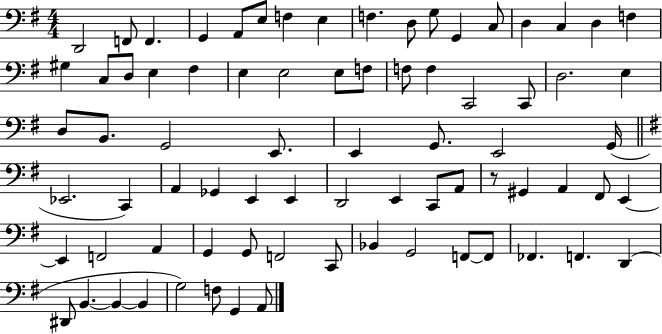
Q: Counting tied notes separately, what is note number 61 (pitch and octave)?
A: C2